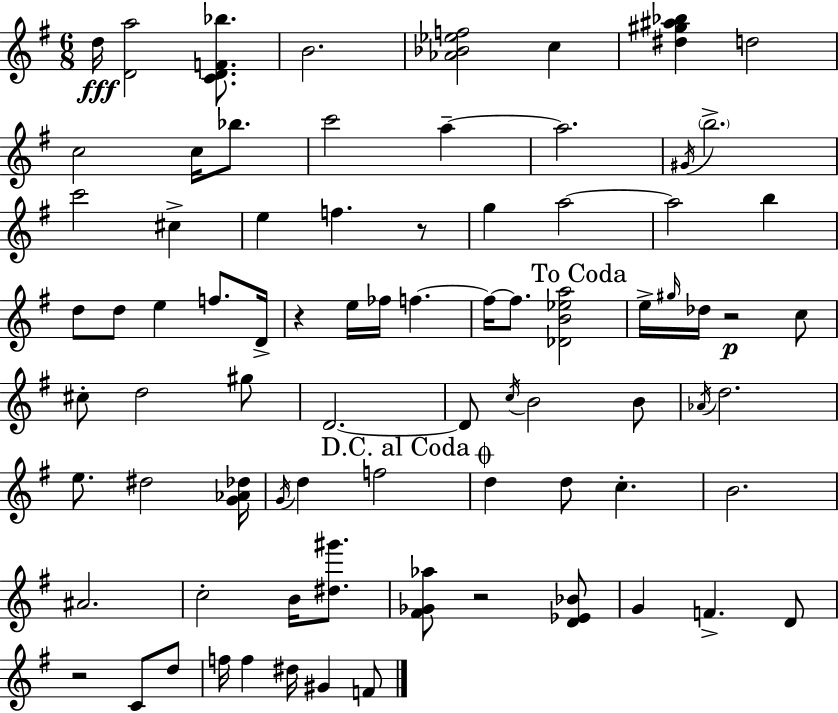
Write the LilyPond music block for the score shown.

{
  \clef treble
  \numericTimeSignature
  \time 6/8
  \key g \major
  d''16\fff <d' a''>2 <c' d' f' bes''>8. | b'2. | <aes' bes' ees'' f''>2 c''4 | <dis'' gis'' ais'' bes''>4 d''2 | \break c''2 c''16 bes''8. | c'''2 a''4--~ | a''2. | \acciaccatura { gis'16 } \parenthesize b''2.-> | \break c'''2 cis''4-> | e''4 f''4. r8 | g''4 a''2~ | a''2 b''4 | \break d''8 d''8 e''4 f''8. d'16-> | r4 e''16 fes''16 f''4.~ | f''16~ f''8. <des' b' ees'' a''>2 | \once \override Score.RehearsalMark.break-visibility = #begin-of-line-invisible \once \override Score.RehearsalMark.self-alignment-X = #RIGHT \mark "To Coda" e''16-> \grace { gis''16 } des''16 r2\p c''8 | \break cis''8-. d''2 gis''8 | d'2.~ | d'8 \acciaccatura { c''16 } b'2 b'8 | \acciaccatura { aes'16 } d''2. | \break e''8. dis''2 <g' aes' des''>16 | \acciaccatura { g'16 } d''4 f''2 | \once \override Score.RehearsalMark.break-visibility = #begin-of-line-invisible \once \override Score.RehearsalMark.self-alignment-X = #RIGHT \mark "D.C. al Coda" <>^\markup { \musicglyph "scripts.coda" } d''4 d''8 c''4.-. | b'2. | \break ais'2. | c''2-. b'16 <dis'' gis'''>8. | <fis' ges' aes''>8 r2 <d' ees' bes'>8 | g'4 f'4.-> d'8 | \break r2 c'8 d''8 | f''16 f''4 dis''16 gis'4 f'8 | \bar "|."
}